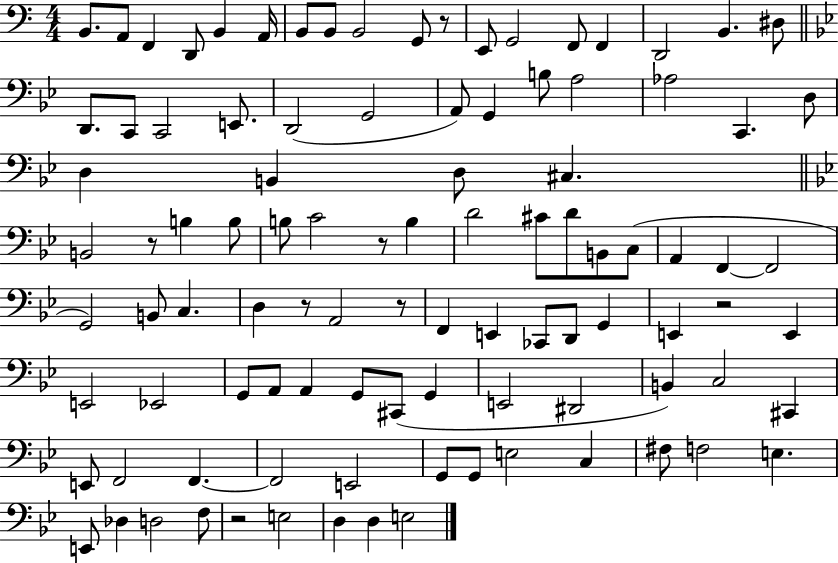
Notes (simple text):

B2/e. A2/e F2/q D2/e B2/q A2/s B2/e B2/e B2/h G2/e R/e E2/e G2/h F2/e F2/q D2/h B2/q. D#3/e D2/e. C2/e C2/h E2/e. D2/h G2/h A2/e G2/q B3/e A3/h Ab3/h C2/q. D3/e D3/q B2/q D3/e C#3/q. B2/h R/e B3/q B3/e B3/e C4/h R/e B3/q D4/h C#4/e D4/e B2/e C3/e A2/q F2/q F2/h G2/h B2/e C3/q. D3/q R/e A2/h R/e F2/q E2/q Cb2/e D2/e G2/q E2/q R/h E2/q E2/h Eb2/h G2/e A2/e A2/q G2/e C#2/e G2/q E2/h D#2/h B2/q C3/h C#2/q E2/e F2/h F2/q. F2/h E2/h G2/e G2/e E3/h C3/q F#3/e F3/h E3/q. E2/e Db3/q D3/h F3/e R/h E3/h D3/q D3/q E3/h